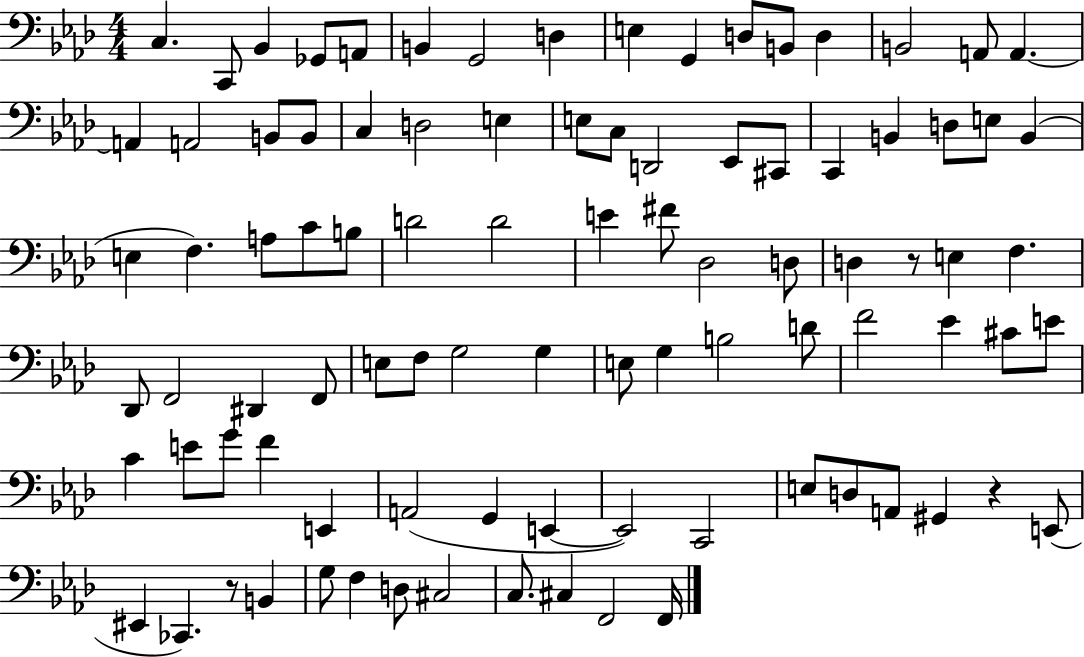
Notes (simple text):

C3/q. C2/e Bb2/q Gb2/e A2/e B2/q G2/h D3/q E3/q G2/q D3/e B2/e D3/q B2/h A2/e A2/q. A2/q A2/h B2/e B2/e C3/q D3/h E3/q E3/e C3/e D2/h Eb2/e C#2/e C2/q B2/q D3/e E3/e B2/q E3/q F3/q. A3/e C4/e B3/e D4/h D4/h E4/q F#4/e Db3/h D3/e D3/q R/e E3/q F3/q. Db2/e F2/h D#2/q F2/e E3/e F3/e G3/h G3/q E3/e G3/q B3/h D4/e F4/h Eb4/q C#4/e E4/e C4/q E4/e G4/e F4/q E2/q A2/h G2/q E2/q E2/h C2/h E3/e D3/e A2/e G#2/q R/q E2/e E#2/q Cb2/q. R/e B2/q G3/e F3/q D3/e C#3/h C3/e. C#3/q F2/h F2/s